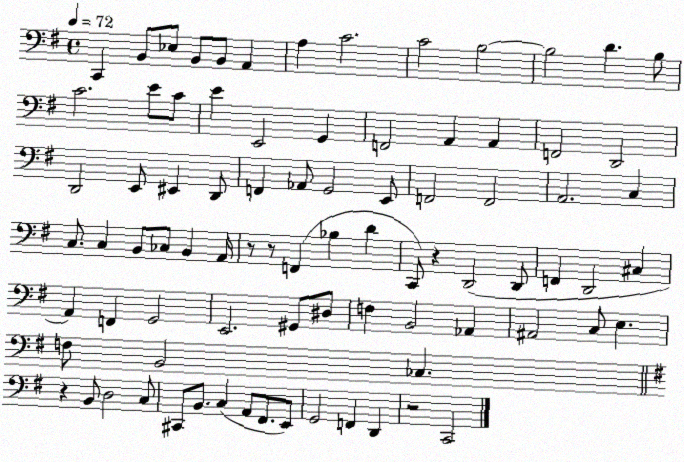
X:1
T:
M:C
L:1/8
Q:1/4=72
K:G clef=bass
C,,2 B,, _E, B,, B,, A,,2 | A,2 C6 | C4 B,4- | B,4 D3 B, |
C6 E C | E2 E,,4 G,,2 | =F,,4 A,,2 A,,2 | =F,,4 D,,4 |
D,,4 E,, ^E,,2 D,, | =F,,2 _A,, G,,4 E,, | =F,,4 =F,,4 | A,,6 C,2 |
C,3/2 C,2 B,, _C, B,,2 A,,/2 | z z (=F,,2 _B,2 D2 | C,,) z2 (D,,4 D,, | =F,,2 D,,4 ^C,2 |
A,,2) =F,,2 G,,4 | E,,6 ^G,, ^D, | =F,2 B,,4 _A,,2 | ^A,,4 C, E,3 |
=F, B,,4 _C,3 ||
K:G clef=bass
z2 B,, D,4 C, | ^C,, B,,3/2 (=C,2 A,, F,,3/2 E,,) | G,,4 =F,,2 D,,2 | z4 C,,4 |]